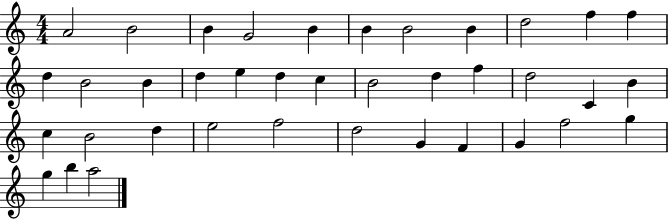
{
  \clef treble
  \numericTimeSignature
  \time 4/4
  \key c \major
  a'2 b'2 | b'4 g'2 b'4 | b'4 b'2 b'4 | d''2 f''4 f''4 | \break d''4 b'2 b'4 | d''4 e''4 d''4 c''4 | b'2 d''4 f''4 | d''2 c'4 b'4 | \break c''4 b'2 d''4 | e''2 f''2 | d''2 g'4 f'4 | g'4 f''2 g''4 | \break g''4 b''4 a''2 | \bar "|."
}